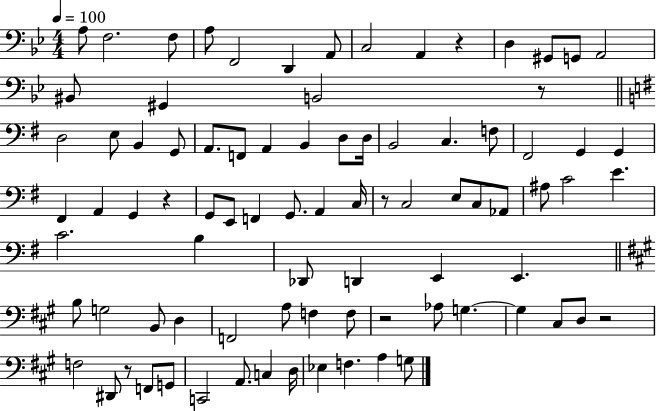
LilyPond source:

{
  \clef bass
  \numericTimeSignature
  \time 4/4
  \key bes \major
  \tempo 4 = 100
  a8 f2. f8 | a8 f,2 d,4 a,8 | c2 a,4 r4 | d4 gis,8 g,8 a,2 | \break bis,8 gis,4 b,2 r8 | \bar "||" \break \key g \major d2 e8 b,4 g,8 | a,8. f,8 a,4 b,4 d8 d16 | b,2 c4. f8 | fis,2 g,4 g,4 | \break fis,4 a,4 g,4 r4 | g,8 e,8 f,4 g,8. a,4 c16 | r8 c2 e8 c8 aes,8 | ais8 c'2 e'4. | \break c'2. b4 | des,8 d,4 e,4 e,4. | \bar "||" \break \key a \major b8 g2 b,8 d4 | f,2 a8 f4 f8 | r2 aes8 g4.~ | g4 cis8 d8 r2 | \break f2 dis,8 r8 f,8 g,8 | c,2 a,8. c4 d16 | ees4 f4. a4 g8 | \bar "|."
}